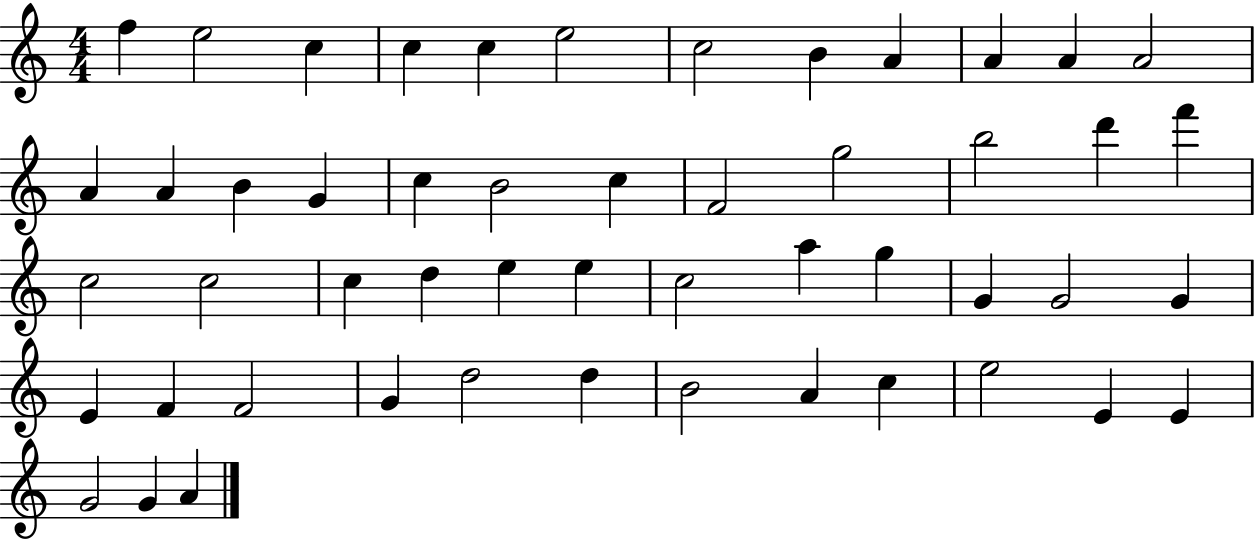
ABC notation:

X:1
T:
M:4/4
L:1/8
K:C
f2 e4 c2 | c2 c2 e4 | c4 B2 A2 | A2 A2 A4 |
A2 A2 B2 G2 | c2 B4 c2 | F4 g4 | b4 d'2 f'2 |
c4 c4 | c2 d2 e2 e2 | c4 a2 g2 | G2 G4 G2 |
E2 F2 F4 | G2 d4 d2 | B4 A2 c2 | e4 E2 E2 |
G4 G2 A2 |]